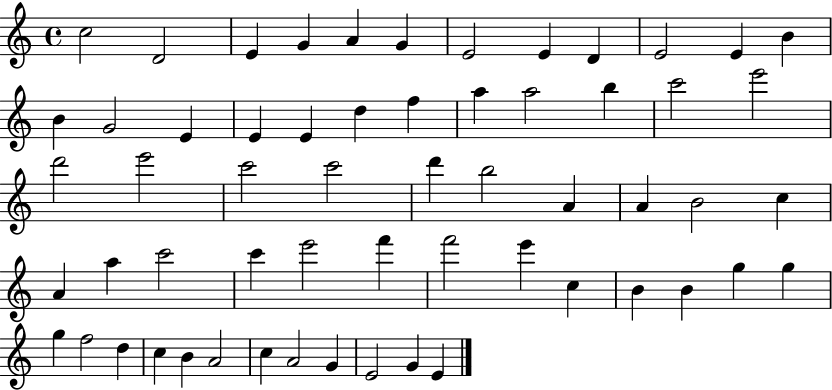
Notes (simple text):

C5/h D4/h E4/q G4/q A4/q G4/q E4/h E4/q D4/q E4/h E4/q B4/q B4/q G4/h E4/q E4/q E4/q D5/q F5/q A5/q A5/h B5/q C6/h E6/h D6/h E6/h C6/h C6/h D6/q B5/h A4/q A4/q B4/h C5/q A4/q A5/q C6/h C6/q E6/h F6/q F6/h E6/q C5/q B4/q B4/q G5/q G5/q G5/q F5/h D5/q C5/q B4/q A4/h C5/q A4/h G4/q E4/h G4/q E4/q